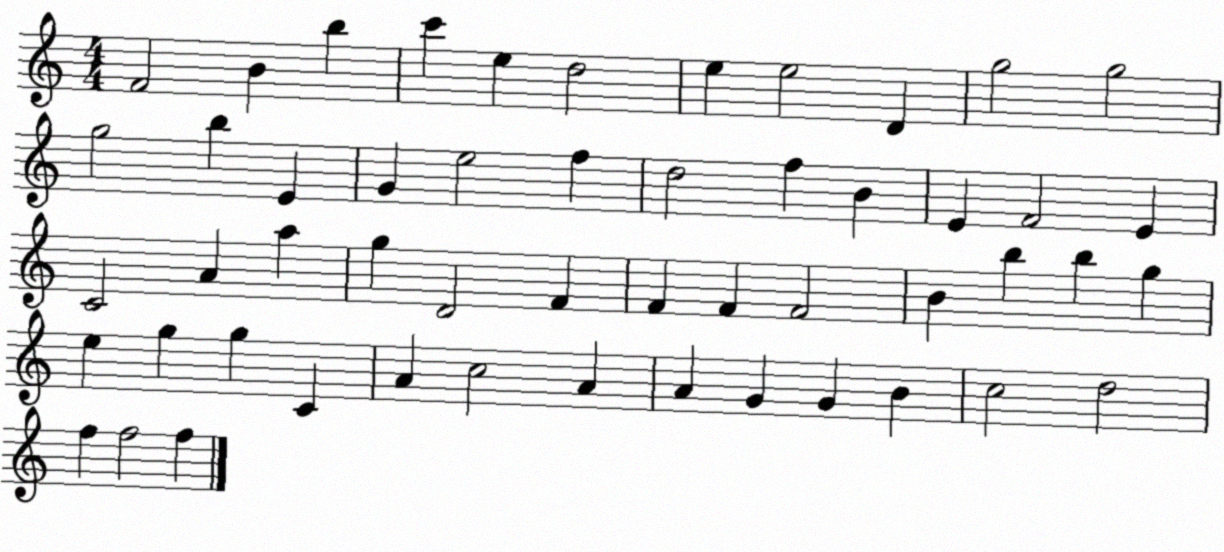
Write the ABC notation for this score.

X:1
T:
M:4/4
L:1/8
K:C
F4 B2 b2 | c'2 e2 d4 | e2 e4 D2 | g4 g4 |
g4 b2 E2 | G2 e4 f2 | d4 f2 B2 | E2 F4 E2 |
C4 A2 a2 | g2 D4 F2 | F2 F2 F4 | B2 b2 b2 g2 |
e2 g2 g2 C2 | A2 c4 A2 | A2 G2 G2 B2 | c4 d4 |
f2 f4 f2 |]